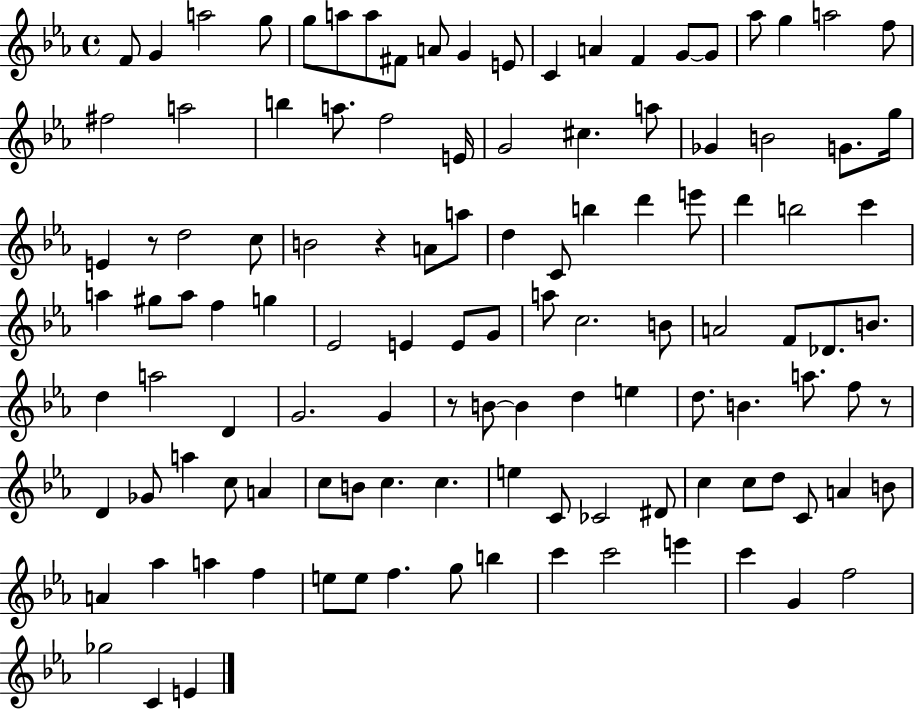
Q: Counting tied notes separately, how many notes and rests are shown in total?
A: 117